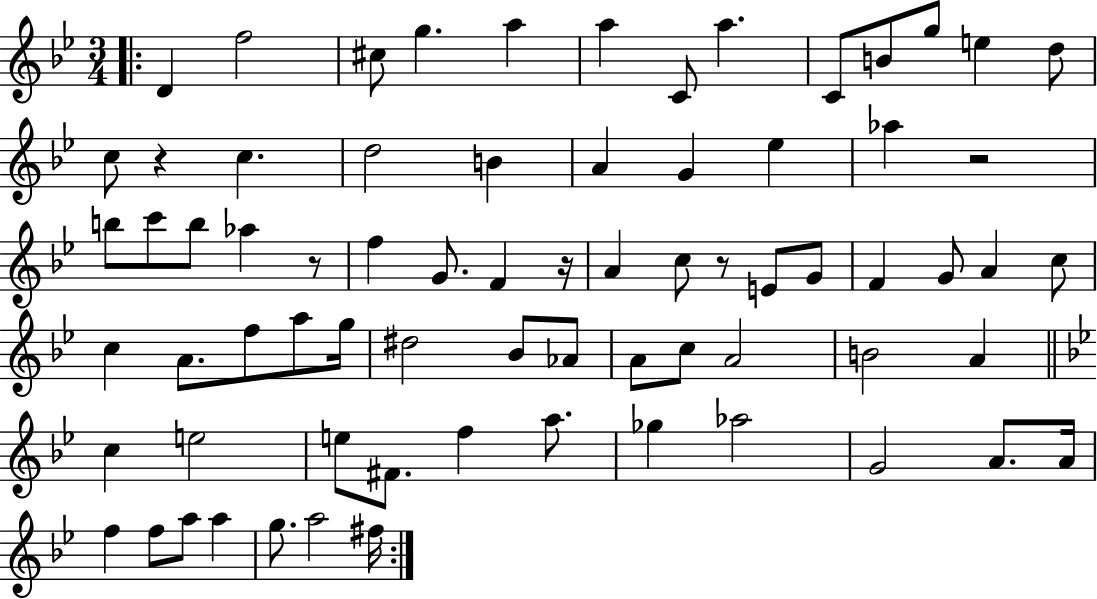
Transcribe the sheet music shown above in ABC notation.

X:1
T:
M:3/4
L:1/8
K:Bb
|: D2 f4 | ^c g3 a2 | a2 C a3 | C =B g =e2 d |
c z2 c3 | d4 =B2 | A2 G2 e2 | _a2 z4 |
=b c' =b _a2 z | f2 G3/2 F2 z/2 | A2 c z =E G | F2 G A2 c |
c2 A3/2 f a g/2 | ^d4 B _A | A c A4 | =B4 A2 ||
K:Gm
c2 =e4 | =e ^F3/2 =f2 a3/2 | _g2 _a4 | G4 A3/2 A/2 |
f2 f a a2 | g3/2 a4 ^f/2 :|